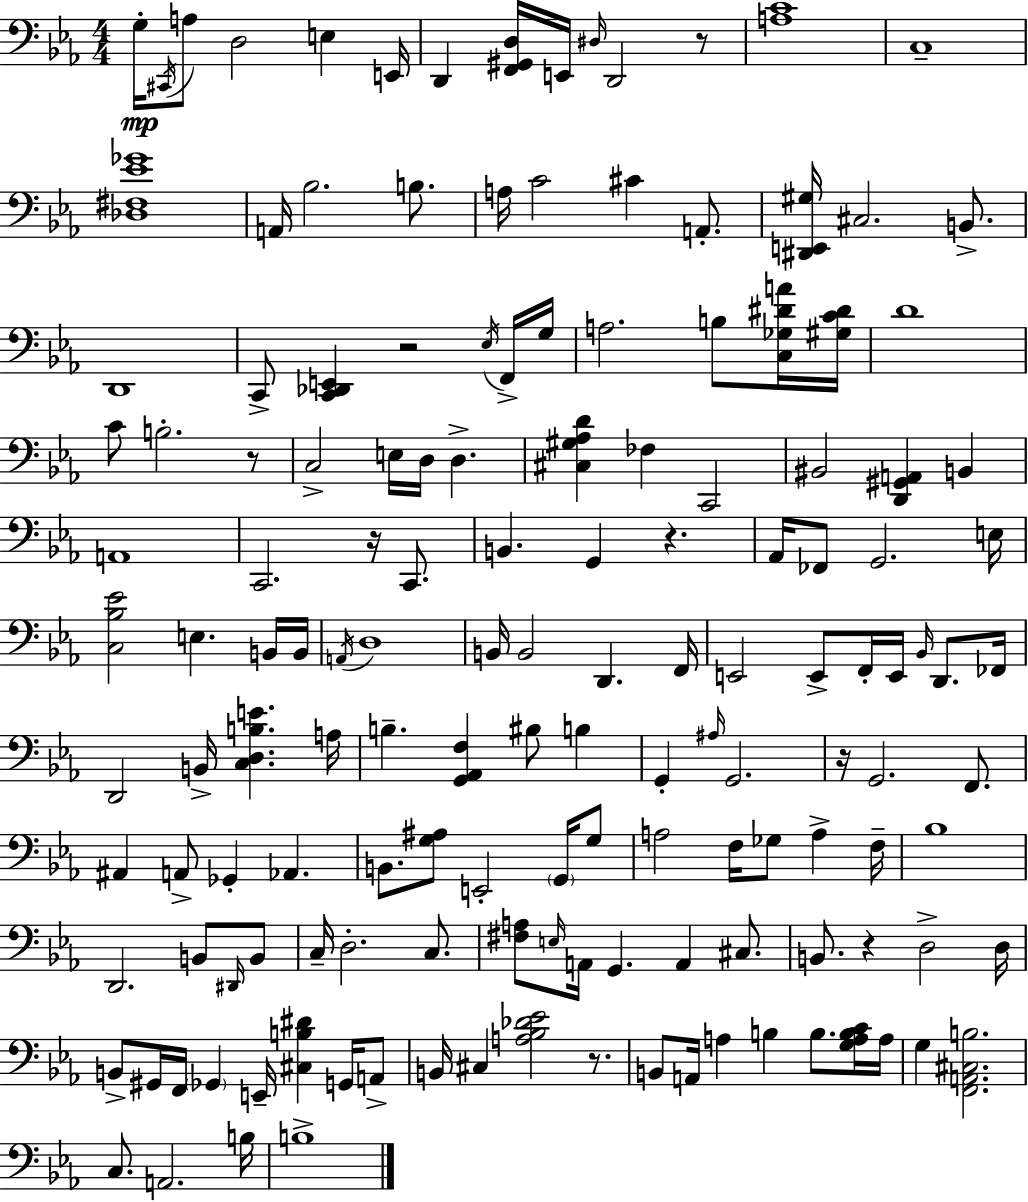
X:1
T:
M:4/4
L:1/8
K:Cm clef=bass
!mp!.G,/2 {/^C,,/2} =A, D,4 =E,2 =E,,/2 | D,,2 [F,,^G,,D,]/2 =E,,/2 {^D,/2} =D,,4 z | [=A,C]8 | !tenuto!C,8 |
[_D,^F,E_G]8 | =A,,/2 B,6 =B,3/2 | =A,/2 C4 ^C2 .=A,,3/2 | [^D,,=E,,^G,]/2 ^C,6 !accent!=B,,3/2 |
D,,8 | !accent!C,, [C,,_D,,=E,,]2 z4 {/_E,/2} !accent!F,,/2 G,/2 | =A,6 =B, [C,_G,^D=A]/2 [^G,C^D]/2 | D8 |
C .=B,6 z | !accent!C,4 =E,/2 D,/2 !accent!D,3 | [^C,^G,A,D]2 _F,2 =C,,4 | ^B,,4 [D,,^G,,=A,,]2 =B,,2 |
=A,,8 | C,,6 z/2 C,,3/2 | =B,,3 G,,2 z3 | A,,/2 _F,, G,,6 =E,/2 |
[C,B,E]4 =E,3 =B,,/2 =B,,/2 | {/=A,,/2} D,8 | =B,,/2 =B,,4 D,,3 F,,/2 | =E,,4 !accent!=E,, .F,,/2 =E,,/2 {B,,/2} D,,3/2 _F,,/2 |
D,,4 !accent!=B,,/2 [C,D,=B,=E]3 =A,/2 | !tenuto!=B,3 [G,,A,,F,]2 ^B, =B,2 | .G,,2 {^A,/2} G,,6 | z/2 G,,6 F,,3/2 |
^A,,2 !accent!=A,, ._G,,2 _A,,3 | =B,,3/2 [G,^A,] .=E,,4 G,,/2 G, | =A,4 F,/2 _G, !accent!=A,2 !tenuto!F,/2 | B,8 |
D,,6 =B,, {^D,,/2} =B,, | !tenuto!C,/2 .D,6 C,3/2 | [^F,=A,] {=E,/2} =A,,/2 G,,3 =A,,2 ^C,3/2 | =B,,3/2 z2 !accent!D,4 D,/2 |
!accent!=B,, ^G,,/2 F,,/2 _G,,2 !tenuto!=E,,/2 [^C,=B,^D]2 =G,,/2 !accent!=A,, | =B,,/2 ^C,2 [=A,_B,_DE]4 z3/2 | =B,, =A,,/2 =A,2 =B,2 =B,3/2 [G,=A,=B,C]/2 =A,/2 | G,2 [F,,=A,,^C,=B,]6 |
C,3/2 =A,,6 =B,/2 | !accent!=B,8 |]